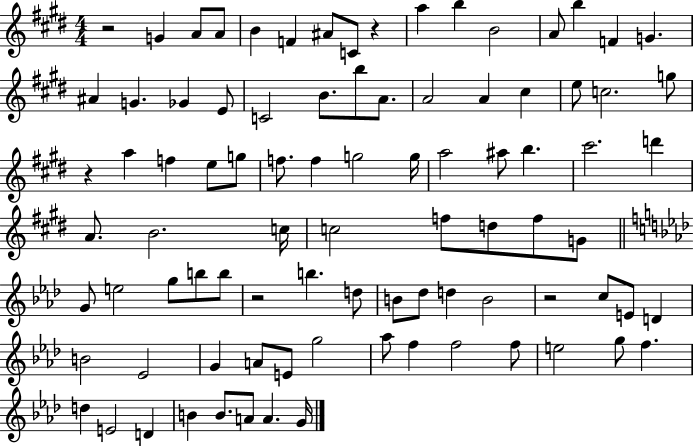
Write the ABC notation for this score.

X:1
T:
M:4/4
L:1/8
K:E
z4 =G2 A A | B2 =F2 ^A =C z2 | a2 b2 B4 | A b2 =F2 =G3 |
^A2 =G3 _G2 E | =C4 B3/2 b A3/2 | A4 A2 c2 | e =c6 =g |
z2 a2 =f2 e =g | =f3/2 =f2 =g4 =g/2 | a4 ^a b3 | c'6 =d'2 |
A3/2 B6 =c/2 | =c4 =f =d =f =G ||
K:Fm
G =e4 g =b =b | z4 =b3 =d | =B d =d2 =B4 | z4 c =E =D2 |
=B4 E4 | G2 =A =E g4 | a f2 f4 f | =e4 g f3 |
=d2 =E4 =D2 | =B2 =B3/2 =A =A3 G/2 |]